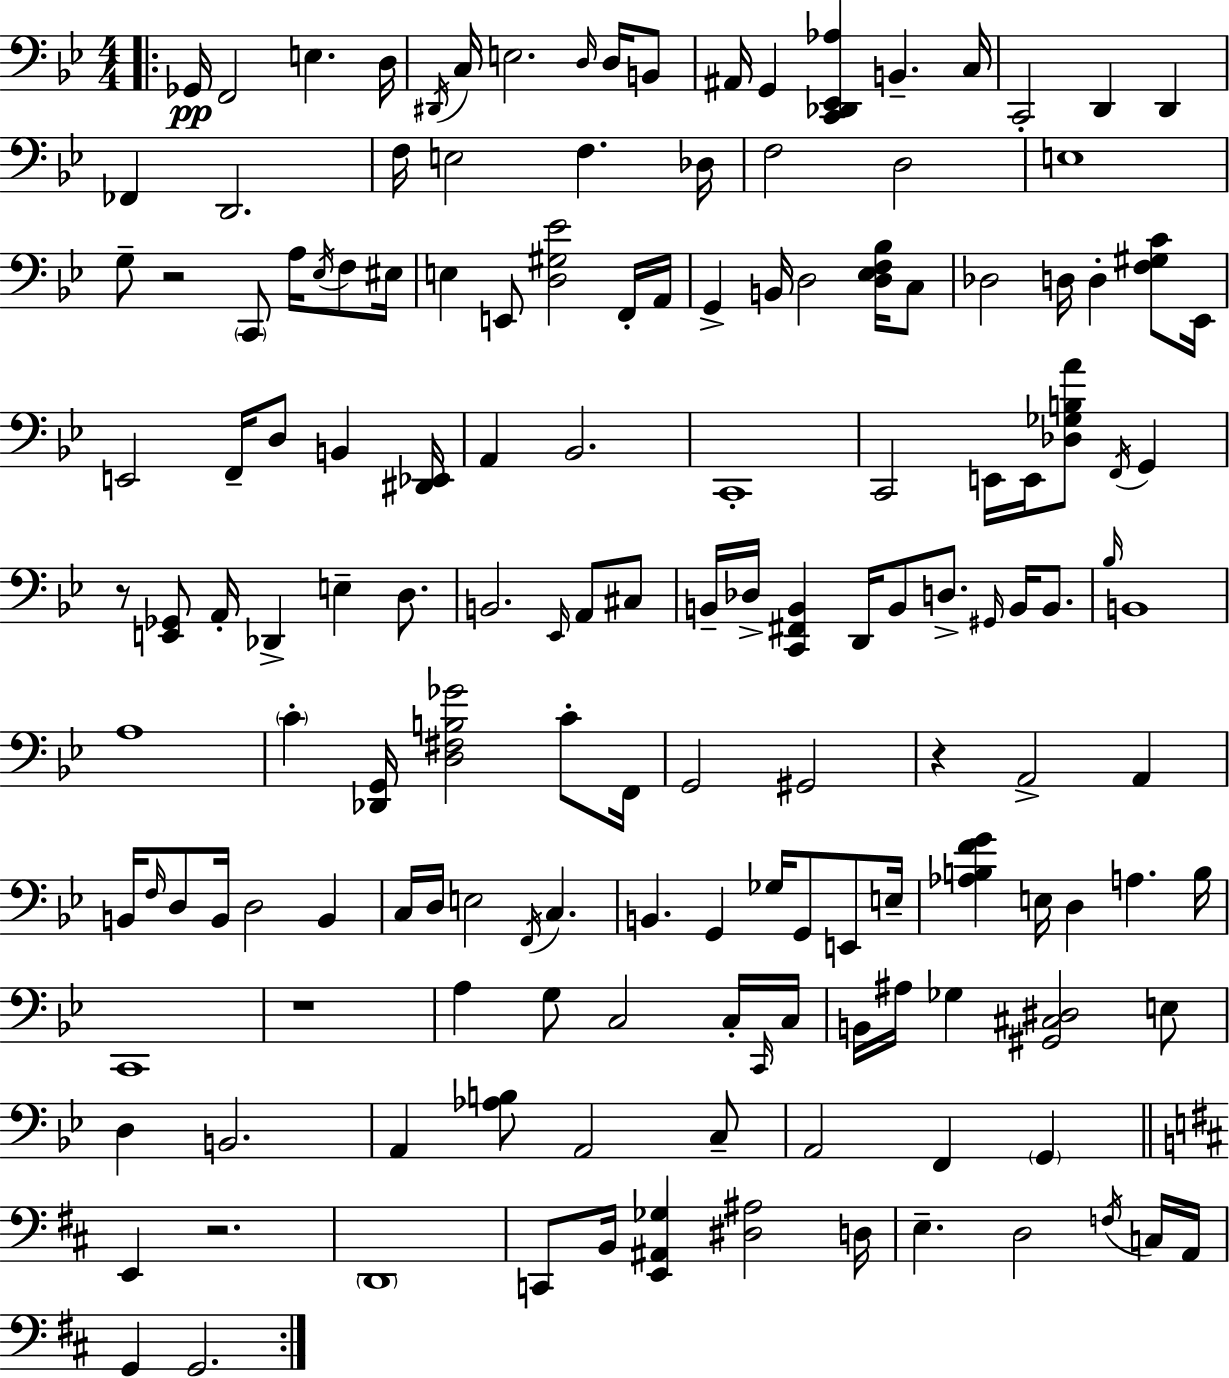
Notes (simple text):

Gb2/s F2/h E3/q. D3/s {D#2/s} C3/s E3/h. {D3/s} D3/s B2/e A#2/s G2/q [C2,Db2,Eb2,Ab3]/q B2/q. C3/s C2/h D2/q D2/q Fb2/q D2/h. F3/s E3/h F3/q. Db3/s F3/h D3/h E3/w G3/e R/h C2/e A3/s {Eb3/s} F3/e E#3/s E3/q E2/e [D3,G#3,Eb4]/h F2/s A2/s G2/q B2/s D3/h [D3,Eb3,F3,Bb3]/s C3/e Db3/h D3/s D3/q [F3,G#3,C4]/e Eb2/s E2/h F2/s D3/e B2/q [D#2,Eb2]/s A2/q Bb2/h. C2/w C2/h E2/s E2/s [Db3,Gb3,B3,A4]/e {F2/s} G2/q R/e [E2,Gb2]/e A2/s Db2/q E3/q D3/e. B2/h. {Eb2/s} A2/e C#3/e B2/s Db3/s [C2,F#2,B2]/q D2/s B2/e D3/e. {G#2/s} B2/s B2/e. {Bb3/s} B2/w A3/w C4/q [Db2,G2]/s [D3,F#3,B3,Gb4]/h C4/e F2/s G2/h G#2/h R/q A2/h A2/q B2/s {F3/s} D3/e B2/s D3/h B2/q C3/s D3/s E3/h {F2/s} C3/q. B2/q. G2/q Gb3/s G2/e E2/e E3/s [Ab3,B3,F4,G4]/q E3/s D3/q A3/q. B3/s C2/w R/w A3/q G3/e C3/h C3/s {C2/s} C3/s B2/s A#3/s Gb3/q [G#2,C#3,D#3]/h E3/e D3/q B2/h. A2/q [Ab3,B3]/e A2/h C3/e A2/h F2/q G2/q E2/q R/h. D2/w C2/e B2/s [E2,A#2,Gb3]/q [D#3,A#3]/h D3/s E3/q. D3/h {F3/s} C3/s A2/s G2/q G2/h.